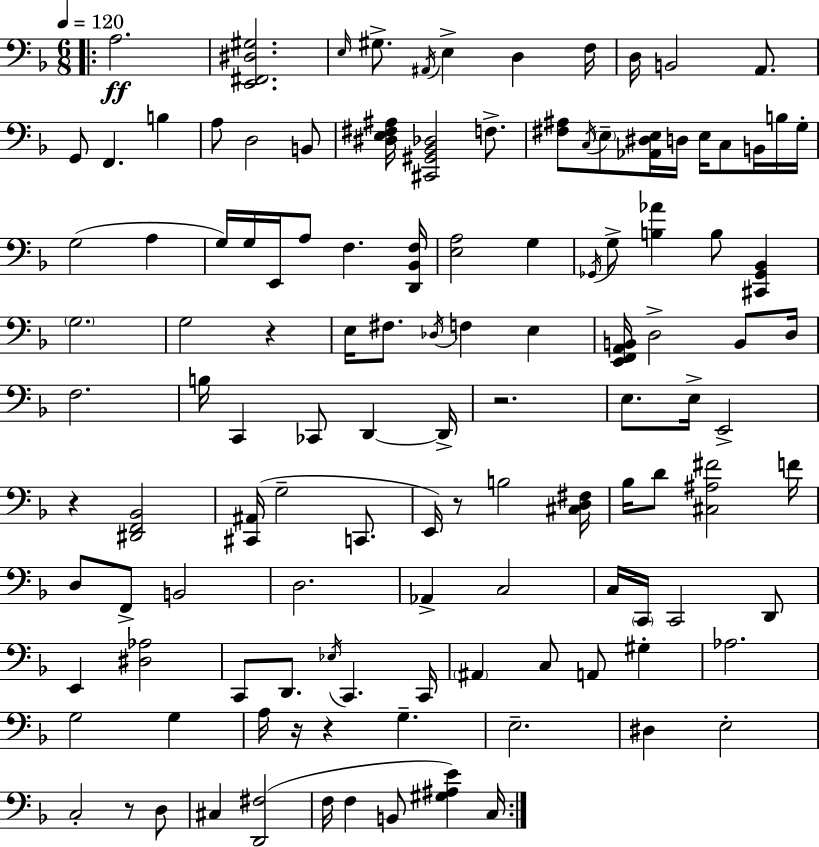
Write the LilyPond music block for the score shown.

{
  \clef bass
  \numericTimeSignature
  \time 6/8
  \key f \major
  \tempo 4 = 120
  \repeat volta 2 { \bar ".|:" a2.\ff | <e, fis, dis gis>2. | \grace { e16 } gis8.-> \acciaccatura { ais,16 } e4-> d4 f16 | d16 b,2 a,8. | \break g,8 f,4. b4 | a8 d2 b,8 | <dis e fis ais>16 <cis, gis, bes, des>2 f8.-> | <fis ais>8 \acciaccatura { c16 } \parenthesize e8-- <aes, dis e>16 d16 e16 c8 b,16 b16 g16-. | \break g2( a4 | g16) g16 e,16 a8 f4. <d, bes, f>16 | <e a>2 g4 | \acciaccatura { ges,16 } g8-> <b aes'>4 b8 <cis, ges, bes,>4 | \break \parenthesize g2. | g2 r4 | e16 fis8. \acciaccatura { des16 } f4 e4 | <e, f, a, b,>16 d2-> b,8 d16 | \break f2. | b16 c,4 ces,8 d,4~ d,16-> | r2. | e8. e16-> e,2-> | \break r4 <dis, f, bes,>2 | <cis, ais,>16( g2-- c,8. | e,16) r8 b2 <cis d fis>16 | bes16 d'8 <cis ais fis'>2 f'16 | \break d8 f,8-> b,2 | d2. | aes,4-> c2 | c16 \parenthesize c,16 c,2 d,8 | \break e,4 <dis aes>2 | c,8 d,8. \acciaccatura { ees16 } c,4. c,16 | \parenthesize ais,4 c8 a,8 gis4-. | aes2. | \break g2 g4 | a16 r16 r4 g4.-- | e2.-- | dis4 e2-. | \break c2-. r8 d8 | cis4 <d, fis>2( | f16 f4 b,8 <gis ais e'>4) c16 | }
}